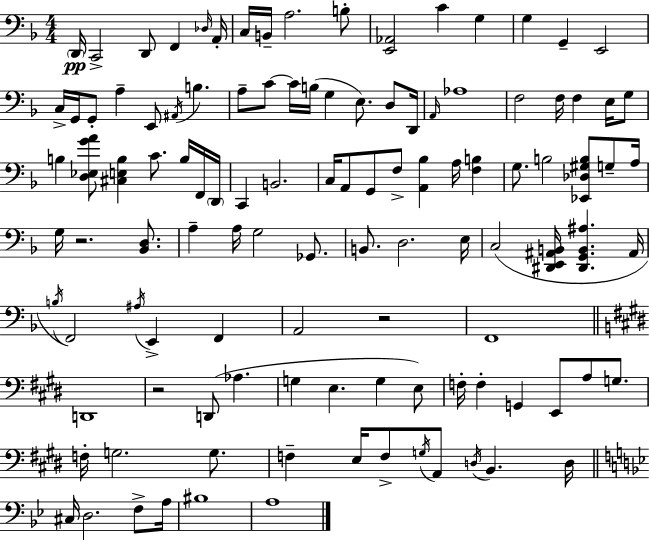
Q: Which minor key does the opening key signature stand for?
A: D minor